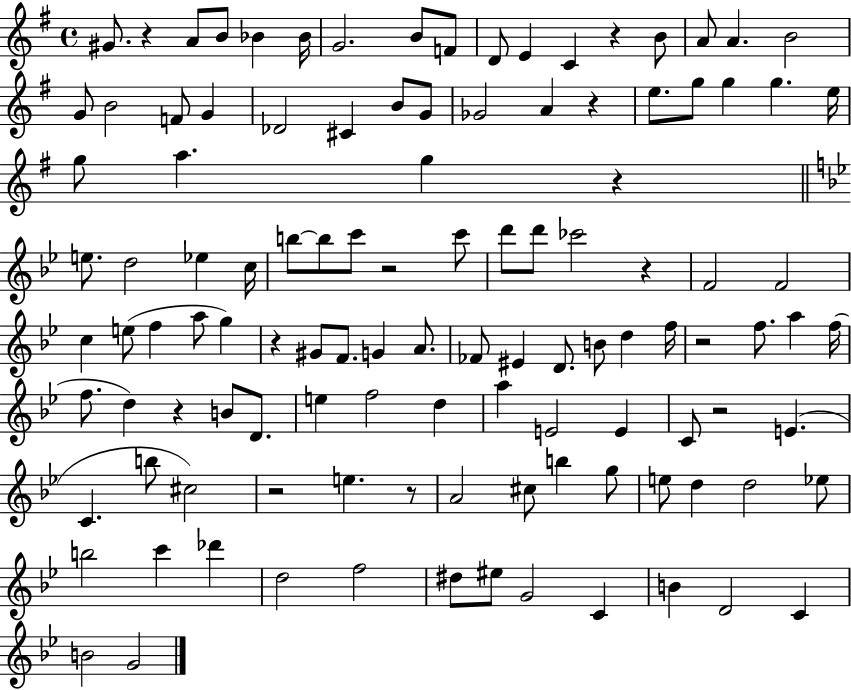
{
  \clef treble
  \time 4/4
  \defaultTimeSignature
  \key g \major
  gis'8. r4 a'8 b'8 bes'4 bes'16 | g'2. b'8 f'8 | d'8 e'4 c'4 r4 b'8 | a'8 a'4. b'2 | \break g'8 b'2 f'8 g'4 | des'2 cis'4 b'8 g'8 | ges'2 a'4 r4 | e''8. g''8 g''4 g''4. e''16 | \break g''8 a''4. g''4 r4 | \bar "||" \break \key bes \major e''8. d''2 ees''4 c''16 | b''8~ b''8 c'''8 r2 c'''8 | d'''8 d'''8 ces'''2 r4 | f'2 f'2 | \break c''4 e''8( f''4 a''8 g''4) | r4 gis'8 f'8. g'4 a'8. | fes'8 eis'4 d'8. b'8 d''4 f''16 | r2 f''8. a''4 f''16( | \break f''8. d''4) r4 b'8 d'8. | e''4 f''2 d''4 | a''4 e'2 e'4 | c'8 r2 e'4.( | \break c'4. b''8 cis''2) | r2 e''4. r8 | a'2 cis''8 b''4 g''8 | e''8 d''4 d''2 ees''8 | \break b''2 c'''4 des'''4 | d''2 f''2 | dis''8 eis''8 g'2 c'4 | b'4 d'2 c'4 | \break b'2 g'2 | \bar "|."
}